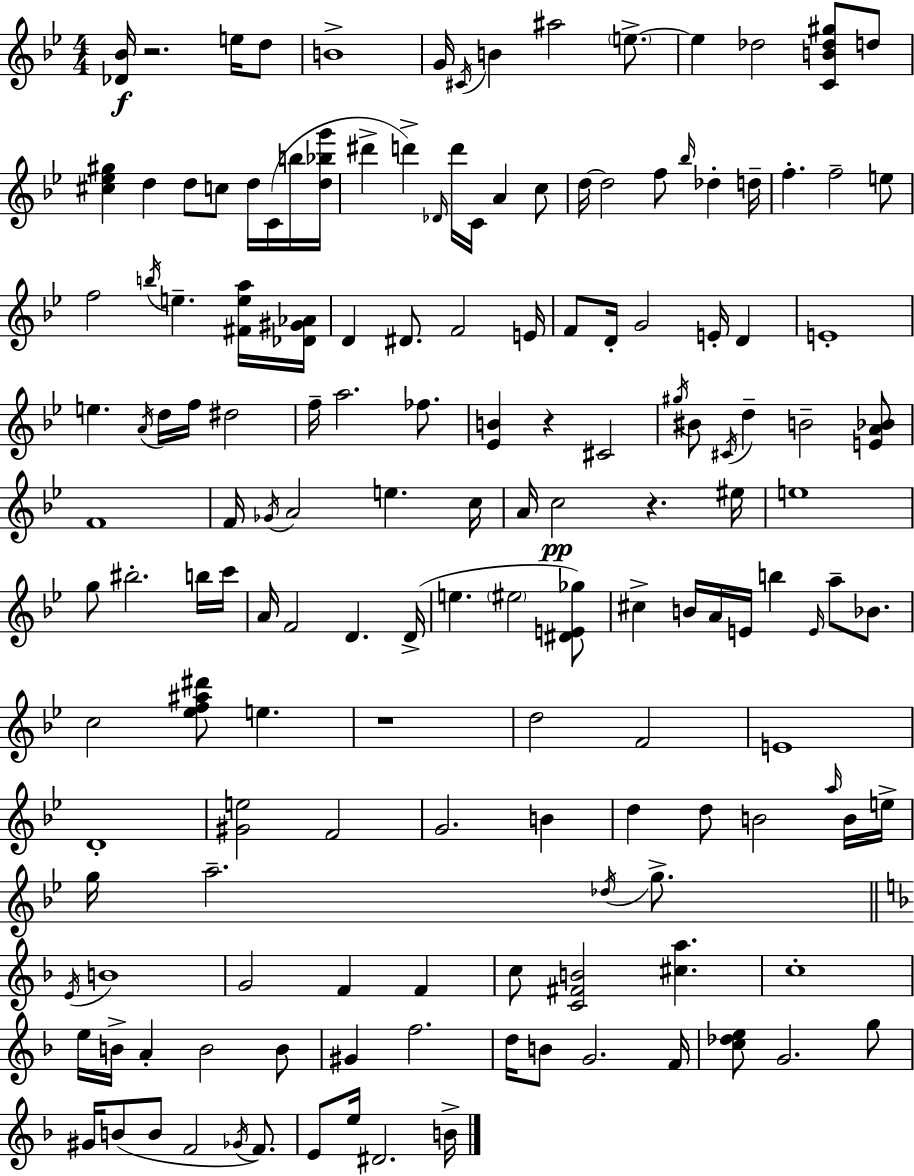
X:1
T:
M:4/4
L:1/8
K:Bb
!f![_DB]/2 z6 =e/2 =d | !accent!=B8 | G/2 {/^C/2} =B2 ^a4 !accent!=e3/2- | =e2 _d4 [C=B_d^g] =d |
[^ce^g]2 d2 d =c d/2 (=C/2 =b/2 [d_b=g']/2 | !accent!^d'2 !accent!=d'2) {_D/2} =d'/2 C/2 A2 c | d/2- d4 f {b/2} ._d2 !tenuto!=d/2 | .f3 !tenuto!f4 =e |
f4 {/=b/2} !tenuto!=e3 [^F=ea]/2 [_D^G_A]/2 | D2 ^D3/2 F4 =E/2 | F .D/2 G4 .=E/2 D2 | .=E8 |
=e3 {/A/2} d/2 f/2 ^d4 | !tenuto!f/2 a6 _f3/2 | [E=B]2 z2 ^C4 | {/^g/2} ^B {/^C/2} !tenuto!d2 !tenuto!=B4 [=EA_B] |
F8 | F/2 {/_G/2} A4 =e3 c/2 | A/2 !pp!c4 z3 ^e/2 | =e8 |
g .^b6 =b/2 c'/2 | A/2 F4 D3 (!accent!D/2 | =e3 ^e4 [^D=E_g]) | !accent!^c2 =B/2 A/2 =E/2 =b2 {=E/2} !tenuto!a _B3/2 |
c4 [ef^a^d'] =e3 | z8 | d4 F4 | =E8 |
.D8 | [^G=e]4 F4 | G6 =B2 | d2 d =B4 {a/2} =B/2 !accent!=e/2 |
g/2 !tenuto!a6 {/_d/2} !accent!g3/2 ||
K:F
{/E/2} =B8 | G4 F2 F2 | c [C^F=B]4 [^ca]3 | .c8 |
e/2 !accent!=B/2 .A2 =B4 =B | ^G2 f6 | d/2 =B G6 F/2 | [c_de] G6 g |
^G/2 (=B =B F4 {/_G/2} F3/2) | E e/2 ^D6 !accent!=B/2 |]